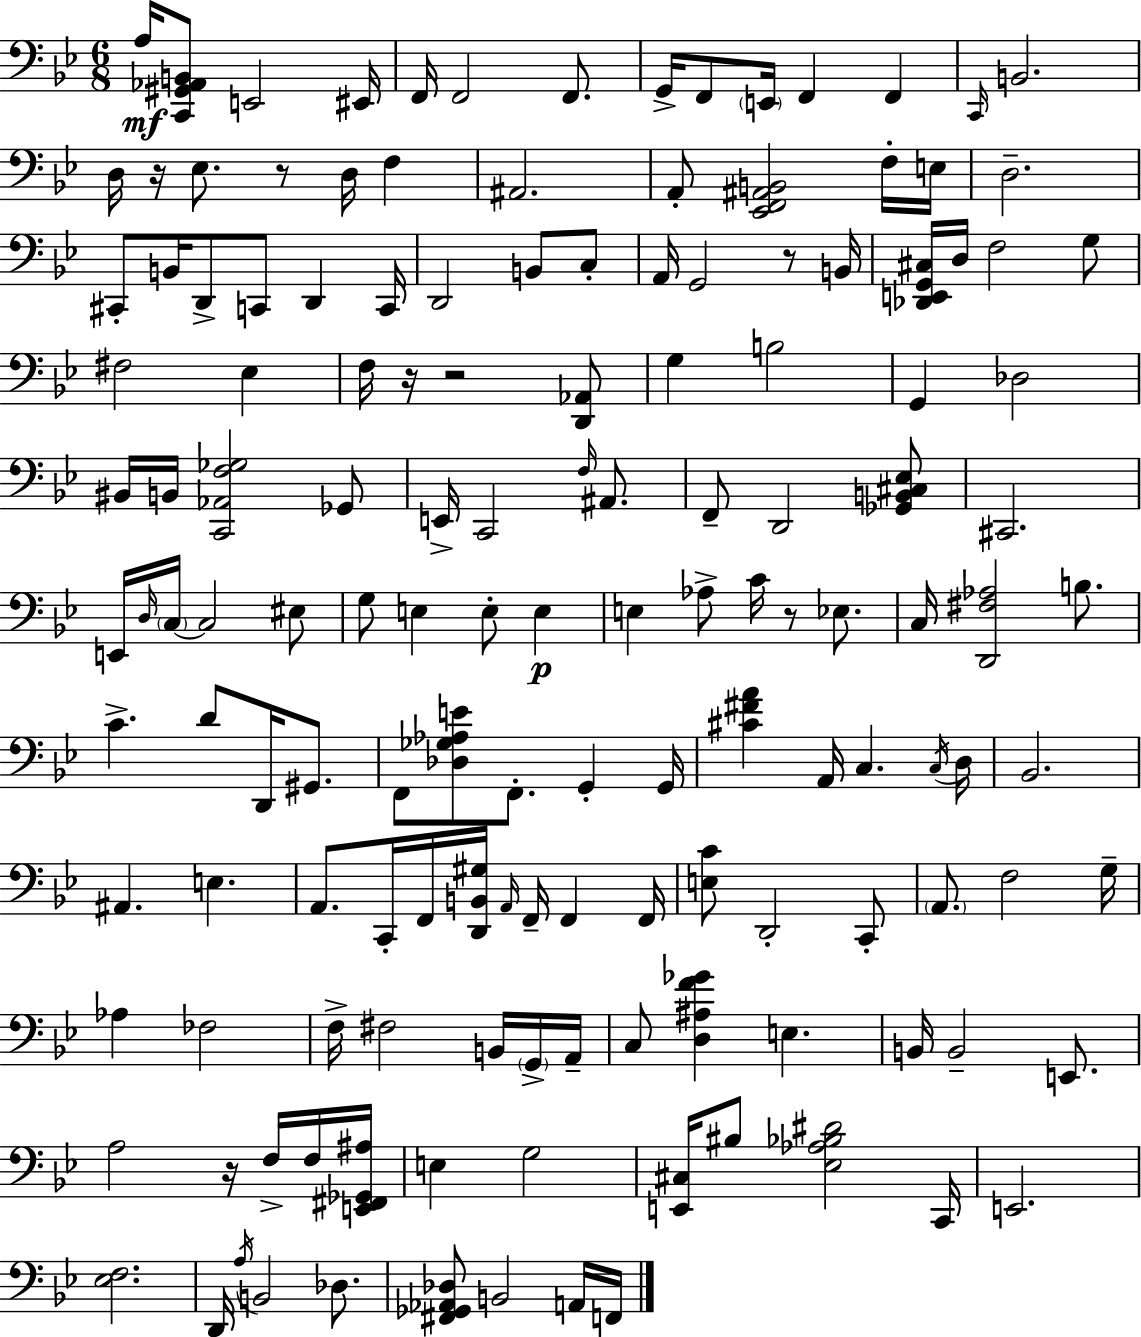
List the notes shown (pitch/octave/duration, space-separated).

A3/s [C2,G#2,Ab2,B2]/e E2/h E#2/s F2/s F2/h F2/e. G2/s F2/e E2/s F2/q F2/q {C2/s} B2/h. D3/s R/s Eb3/e. R/e D3/s F3/q A#2/h. A2/e [Eb2,F2,A#2,B2]/h F3/s E3/s D3/h. C#2/e B2/s D2/e C2/e D2/q C2/s D2/h B2/e C3/e A2/s G2/h R/e B2/s [Db2,E2,G2,C#3]/s D3/s F3/h G3/e F#3/h Eb3/q F3/s R/s R/h [D2,Ab2]/e G3/q B3/h G2/q Db3/h B#2/s B2/s [C2,Ab2,F3,Gb3]/h Gb2/e E2/s C2/h {F3/s} A#2/e. F2/e D2/h [Gb2,B2,C#3,Eb3]/e C#2/h. E2/s {D3/s} C3/s C3/h E#3/e G3/e E3/q E3/e E3/q E3/q Ab3/e C4/s R/e Eb3/e. C3/s [D2,F#3,Ab3]/h B3/e. C4/q. D4/e D2/s G#2/e. F2/e [Db3,Gb3,Ab3,E4]/e F2/e. G2/q G2/s [C#4,F#4,A4]/q A2/s C3/q. {C3/s} D3/s Bb2/h. A#2/q. E3/q. A2/e. C2/s F2/s [D2,B2,G#3]/s {A2/s} F2/s F2/q F2/s [E3,C4]/e D2/h C2/e A2/e. F3/h G3/s Ab3/q Fb3/h F3/s F#3/h B2/s G2/s A2/s C3/e [D3,A#3,F4,Gb4]/q E3/q. B2/s B2/h E2/e. A3/h R/s F3/s F3/s [E2,F#2,Gb2,A#3]/s E3/q G3/h [E2,C#3]/s B#3/e [Eb3,Ab3,Bb3,D#4]/h C2/s E2/h. [Eb3,F3]/h. D2/s {A3/s} B2/h Db3/e. [F#2,Gb2,Ab2,Db3]/e B2/h A2/s F2/s